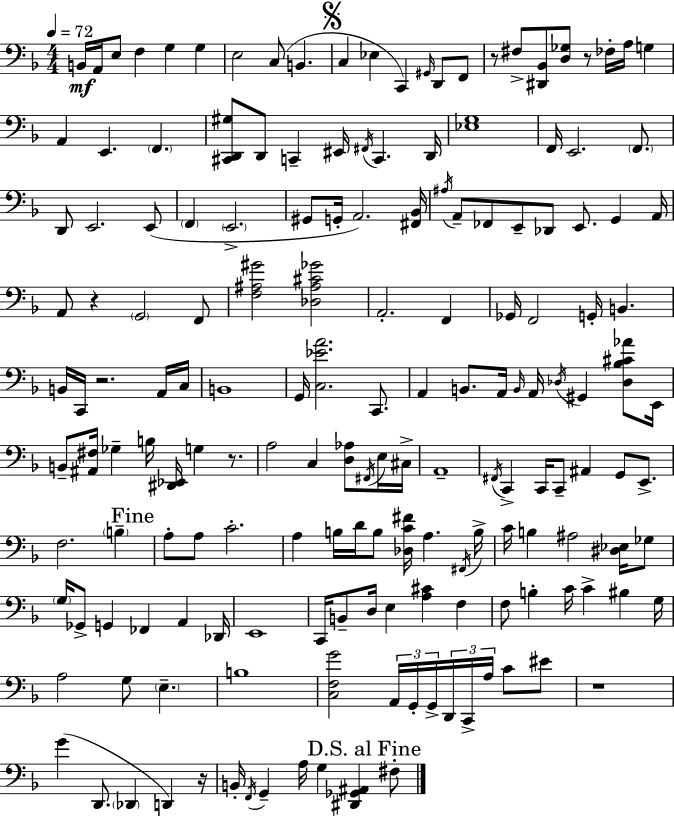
B2/s A2/s E3/e F3/q G3/q G3/q E3/h C3/e B2/q. C3/q Eb3/q C2/q {G#2/s} D2/e F2/e R/e F#3/e [D#2,Bb2]/e [D3,Gb3]/e R/e Fb3/s A3/s G3/q A2/q E2/q. F2/q. [C#2,D2,G#3]/e D2/e C2/q E#2/s {F#2/s} C2/q. D2/s [Eb3,G3]/w F2/s E2/h. F2/e. D2/e E2/h. E2/e F2/q E2/h. G#2/e G2/s A2/h. [F#2,Bb2]/s {A#3/s} A2/e Fb2/e E2/e Db2/e E2/e. G2/q A2/s A2/e R/q G2/h F2/e [F3,A#3,G#4]/h [Db3,A#3,C#4,Gb4]/h A2/h. F2/q Gb2/s F2/h G2/s B2/q. B2/s C2/s R/h. A2/s C3/s B2/w G2/s [C3,Eb4,A4]/h. C2/e. A2/q B2/e. A2/s {B2/s} A2/s {Db3/s} G#2/q [Db3,Bb3,C#4,Ab4]/e E2/s B2/e [A#2,F#3]/s Gb3/q B3/s [D#2,Eb2]/s G3/q R/e. A3/h C3/q [D3,Ab3]/e {F#2/s} E3/s C#3/s A2/w {F#2/s} C2/q C2/s C2/e A#2/q G2/e E2/e. F3/h. B3/q A3/e A3/e C4/h. A3/q B3/s D4/s B3/e [Db3,C4,F#4]/s A3/q. {F#2/s} B3/s C4/s B3/q A#3/h [D#3,Eb3]/s Gb3/e G3/s Gb2/e G2/q Fb2/q A2/q Db2/s E2/w C2/s B2/e D3/s E3/q [A3,C#4]/q F3/q F3/e B3/q C4/s C4/q B#3/q G3/s A3/h G3/e E3/q. B3/w [C3,F3,G4]/h 3(A2/s G2/s G2/s) 3(D2/s C2/s A3/s) C4/e E#4/e R/w G4/q D2/e. Db2/q D2/q R/s B2/s {F2/s} G2/q A3/s G3/q [D#2,Gb2,A#2]/q F#3/e